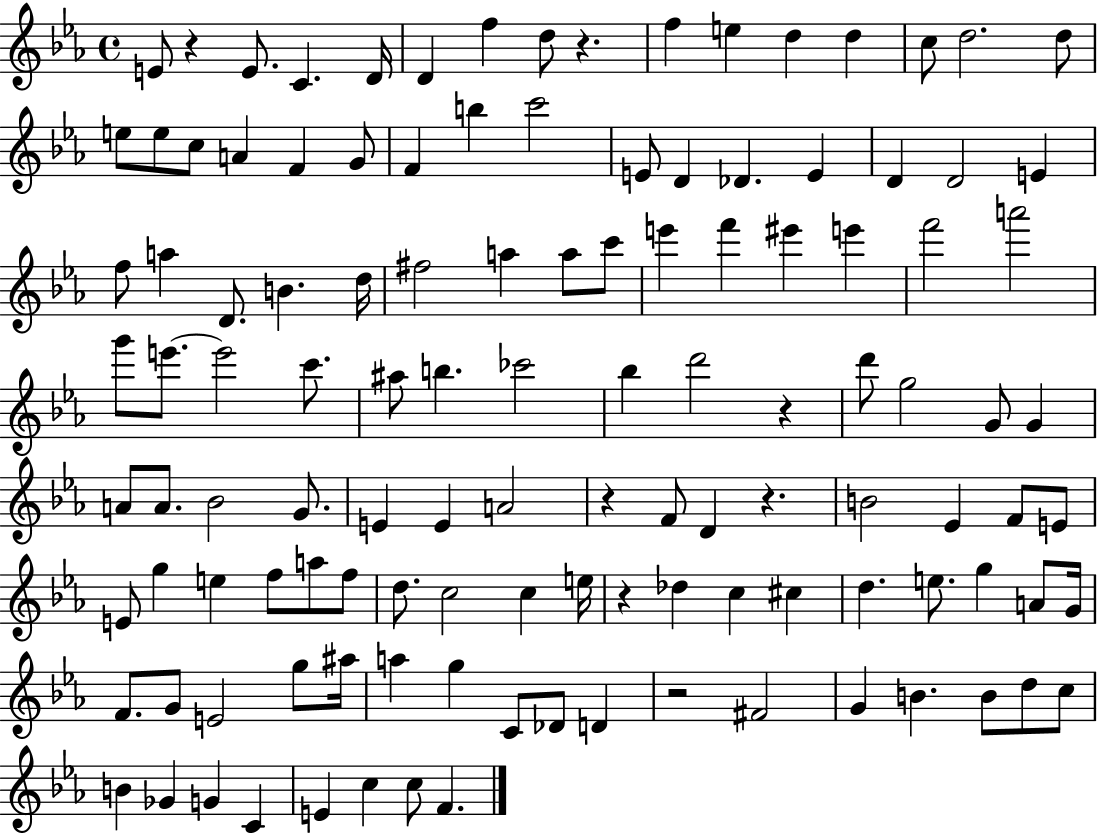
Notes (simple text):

E4/e R/q E4/e. C4/q. D4/s D4/q F5/q D5/e R/q. F5/q E5/q D5/q D5/q C5/e D5/h. D5/e E5/e E5/e C5/e A4/q F4/q G4/e F4/q B5/q C6/h E4/e D4/q Db4/q. E4/q D4/q D4/h E4/q F5/e A5/q D4/e. B4/q. D5/s F#5/h A5/q A5/e C6/e E6/q F6/q E#6/q E6/q F6/h A6/h G6/e E6/e. E6/h C6/e. A#5/e B5/q. Cb6/h Bb5/q D6/h R/q D6/e G5/h G4/e G4/q A4/e A4/e. Bb4/h G4/e. E4/q E4/q A4/h R/q F4/e D4/q R/q. B4/h Eb4/q F4/e E4/e E4/e G5/q E5/q F5/e A5/e F5/e D5/e. C5/h C5/q E5/s R/q Db5/q C5/q C#5/q D5/q. E5/e. G5/q A4/e G4/s F4/e. G4/e E4/h G5/e A#5/s A5/q G5/q C4/e Db4/e D4/q R/h F#4/h G4/q B4/q. B4/e D5/e C5/e B4/q Gb4/q G4/q C4/q E4/q C5/q C5/e F4/q.